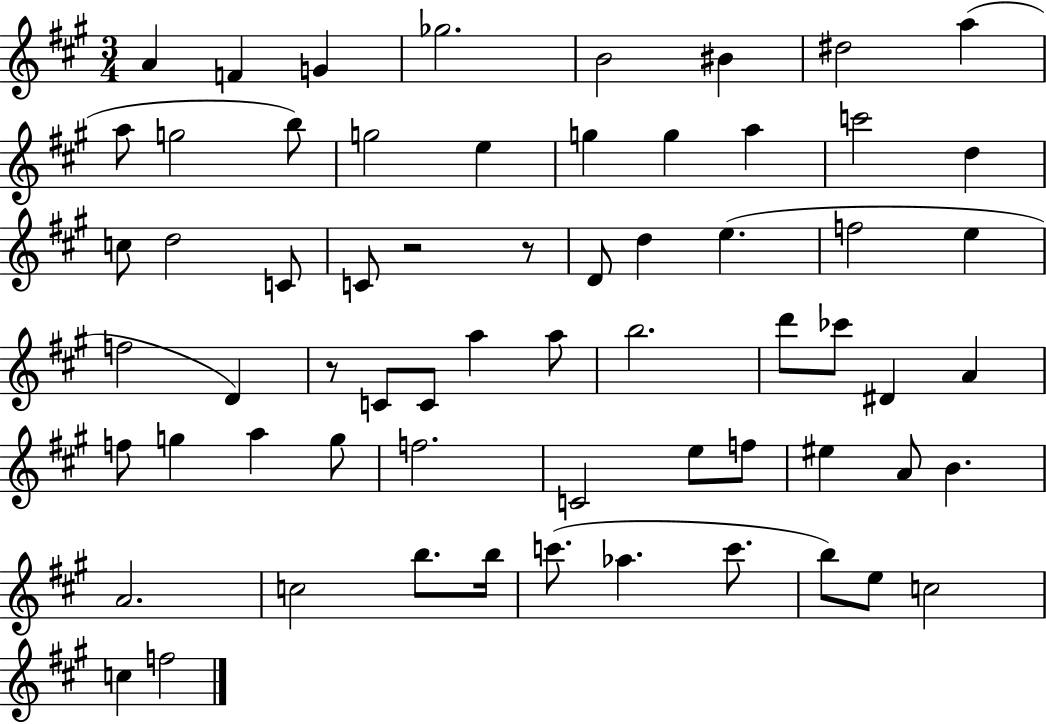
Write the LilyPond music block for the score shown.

{
  \clef treble
  \numericTimeSignature
  \time 3/4
  \key a \major
  a'4 f'4 g'4 | ges''2. | b'2 bis'4 | dis''2 a''4( | \break a''8 g''2 b''8) | g''2 e''4 | g''4 g''4 a''4 | c'''2 d''4 | \break c''8 d''2 c'8 | c'8 r2 r8 | d'8 d''4 e''4.( | f''2 e''4 | \break f''2 d'4) | r8 c'8 c'8 a''4 a''8 | b''2. | d'''8 ces'''8 dis'4 a'4 | \break f''8 g''4 a''4 g''8 | f''2. | c'2 e''8 f''8 | eis''4 a'8 b'4. | \break a'2. | c''2 b''8. b''16 | c'''8.( aes''4. c'''8. | b''8) e''8 c''2 | \break c''4 f''2 | \bar "|."
}